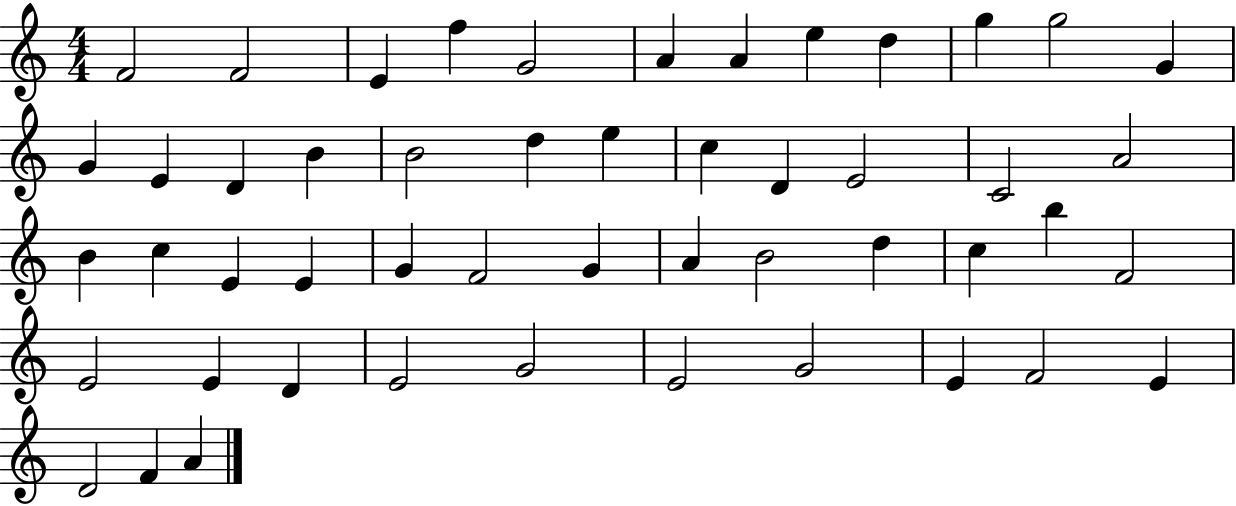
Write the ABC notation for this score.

X:1
T:
M:4/4
L:1/8
K:C
F4 F4 | E2 f2 G4 | A2 A2 e2 d2 | g2 g4 G2 |
G2 E2 D2 B2 | B4 d2 e2 | c2 D2 E4 | C4 A4 |
B2 c2 E2 E2 | G2 F4 G2 | A2 B4 d2 | c2 b2 F4 |
E4 E2 D2 | E4 G4 | E4 G4 | E2 F4 E2 |
D4 F2 A2 |]